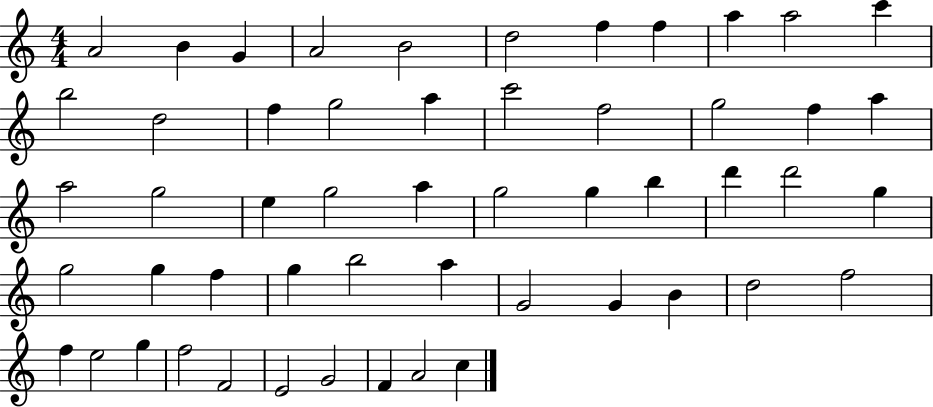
{
  \clef treble
  \numericTimeSignature
  \time 4/4
  \key c \major
  a'2 b'4 g'4 | a'2 b'2 | d''2 f''4 f''4 | a''4 a''2 c'''4 | \break b''2 d''2 | f''4 g''2 a''4 | c'''2 f''2 | g''2 f''4 a''4 | \break a''2 g''2 | e''4 g''2 a''4 | g''2 g''4 b''4 | d'''4 d'''2 g''4 | \break g''2 g''4 f''4 | g''4 b''2 a''4 | g'2 g'4 b'4 | d''2 f''2 | \break f''4 e''2 g''4 | f''2 f'2 | e'2 g'2 | f'4 a'2 c''4 | \break \bar "|."
}